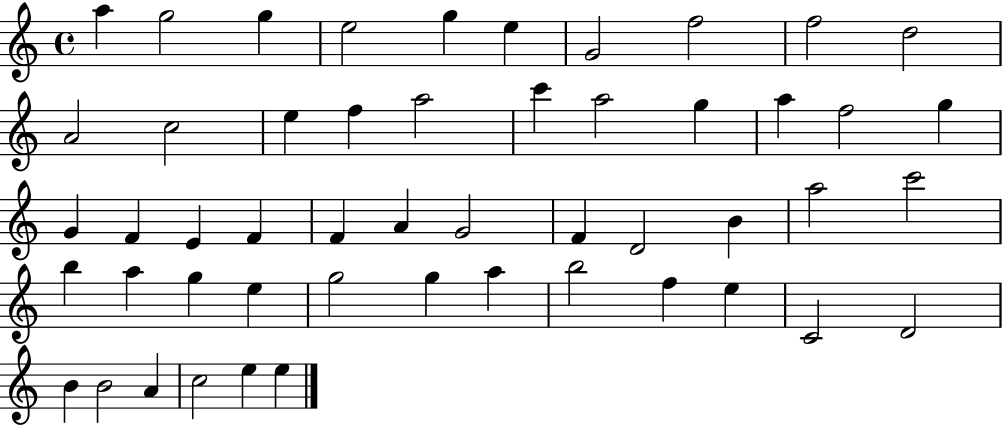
X:1
T:
M:C
L:1/8
K:C
a2 g4 g2 | e4 g2 e2 | G4 f4 | f4 d4 |
A4 c4 | e2 f2 a4 | c'2 a4 g2 | a2 f4 g2 |
G2 F2 E2 F2 | F2 A2 G4 | F2 D4 B2 | a4 c'4 |
b2 a2 g2 e2 | g4 g2 a2 | b4 f2 e2 | C4 D4 |
B2 B4 A2 | c4 e2 e2 |]